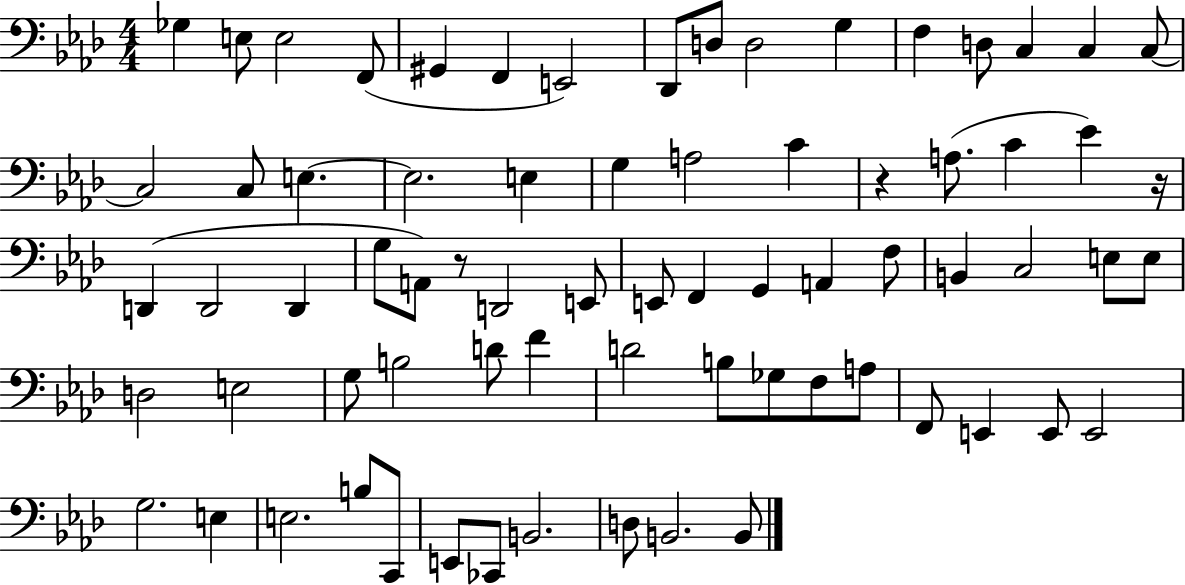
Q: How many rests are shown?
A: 3